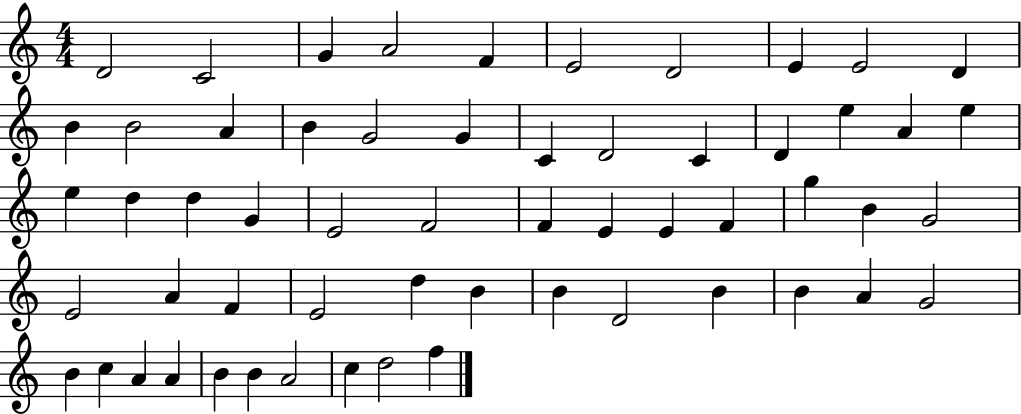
D4/h C4/h G4/q A4/h F4/q E4/h D4/h E4/q E4/h D4/q B4/q B4/h A4/q B4/q G4/h G4/q C4/q D4/h C4/q D4/q E5/q A4/q E5/q E5/q D5/q D5/q G4/q E4/h F4/h F4/q E4/q E4/q F4/q G5/q B4/q G4/h E4/h A4/q F4/q E4/h D5/q B4/q B4/q D4/h B4/q B4/q A4/q G4/h B4/q C5/q A4/q A4/q B4/q B4/q A4/h C5/q D5/h F5/q